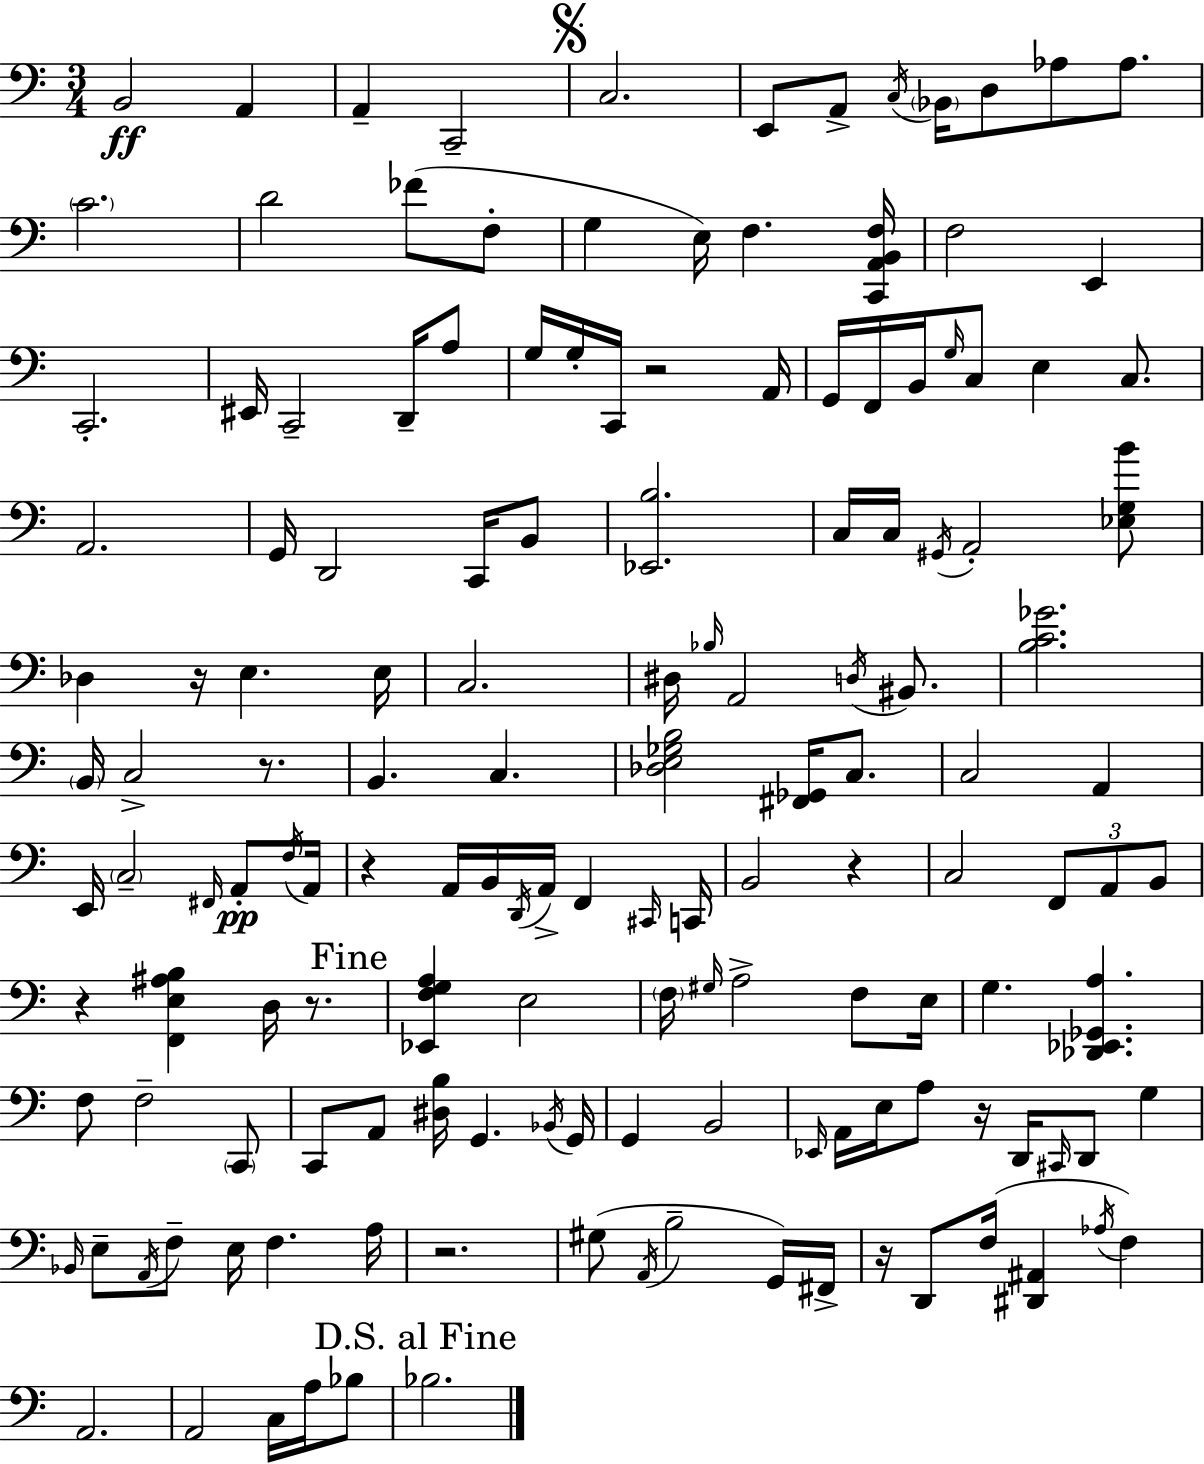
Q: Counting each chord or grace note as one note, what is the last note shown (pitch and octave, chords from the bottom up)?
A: Bb3